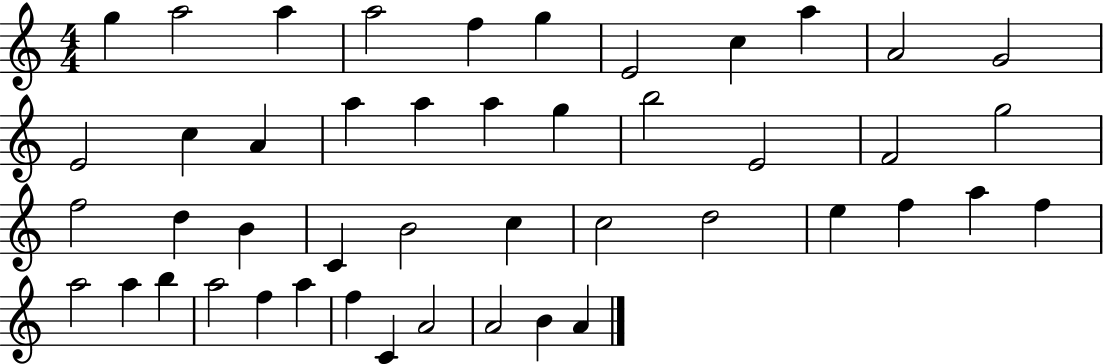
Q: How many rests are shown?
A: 0